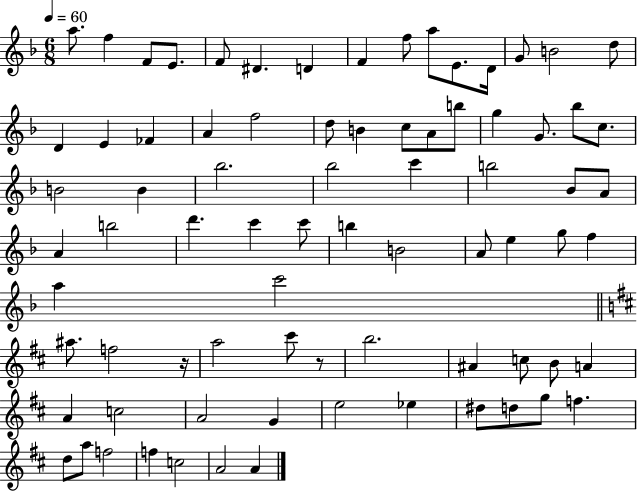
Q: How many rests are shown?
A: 2